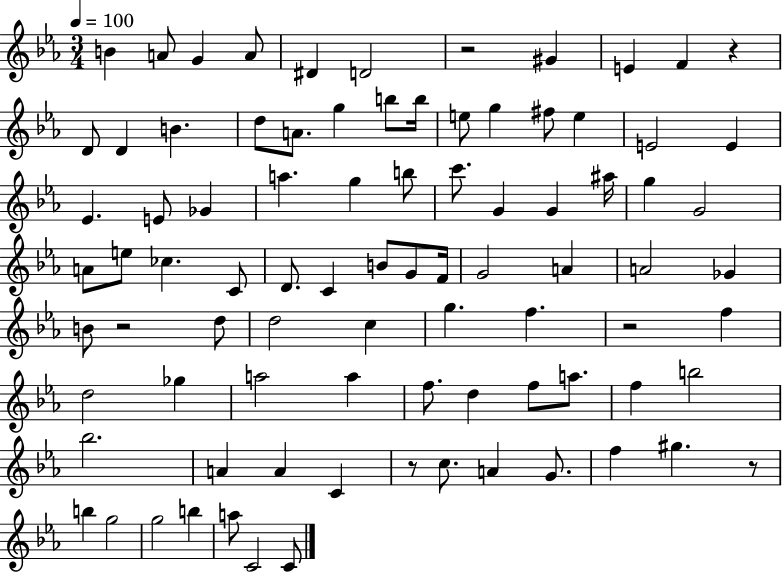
{
  \clef treble
  \numericTimeSignature
  \time 3/4
  \key ees \major
  \tempo 4 = 100
  b'4 a'8 g'4 a'8 | dis'4 d'2 | r2 gis'4 | e'4 f'4 r4 | \break d'8 d'4 b'4. | d''8 a'8. g''4 b''8 b''16 | e''8 g''4 fis''8 e''4 | e'2 e'4 | \break ees'4. e'8 ges'4 | a''4. g''4 b''8 | c'''8. g'4 g'4 ais''16 | g''4 g'2 | \break a'8 e''8 ces''4. c'8 | d'8. c'4 b'8 g'8 f'16 | g'2 a'4 | a'2 ges'4 | \break b'8 r2 d''8 | d''2 c''4 | g''4. f''4. | r2 f''4 | \break d''2 ges''4 | a''2 a''4 | f''8. d''4 f''8 a''8. | f''4 b''2 | \break bes''2. | a'4 a'4 c'4 | r8 c''8. a'4 g'8. | f''4 gis''4. r8 | \break b''4 g''2 | g''2 b''4 | a''8 c'2 c'8 | \bar "|."
}